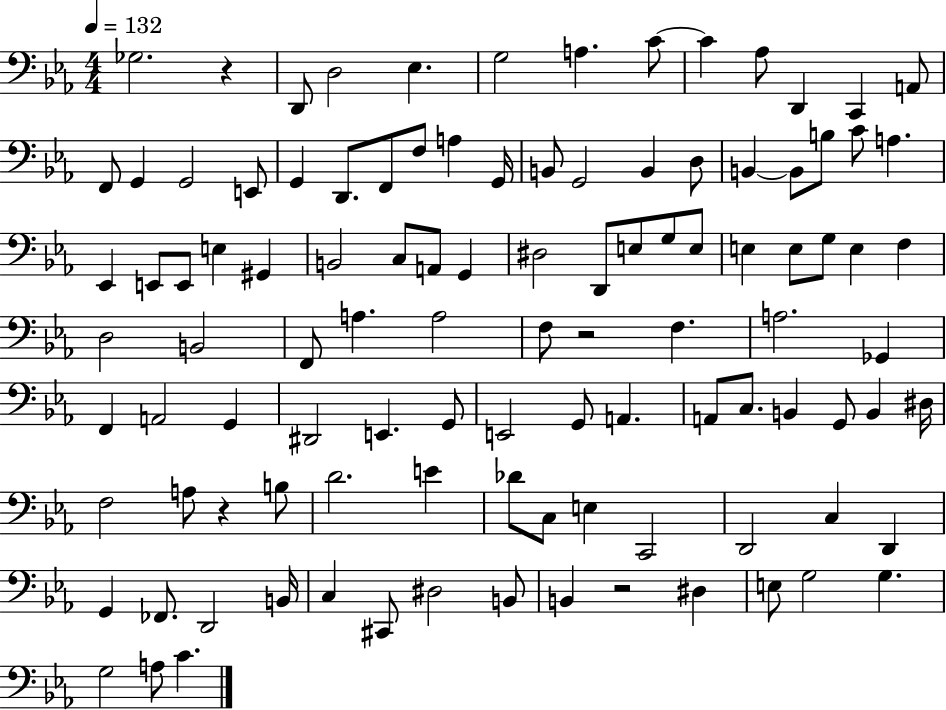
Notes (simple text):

Gb3/h. R/q D2/e D3/h Eb3/q. G3/h A3/q. C4/e C4/q Ab3/e D2/q C2/q A2/e F2/e G2/q G2/h E2/e G2/q D2/e. F2/e F3/e A3/q G2/s B2/e G2/h B2/q D3/e B2/q B2/e B3/e C4/e A3/q. Eb2/q E2/e E2/e E3/q G#2/q B2/h C3/e A2/e G2/q D#3/h D2/e E3/e G3/e E3/e E3/q E3/e G3/e E3/q F3/q D3/h B2/h F2/e A3/q. A3/h F3/e R/h F3/q. A3/h. Gb2/q F2/q A2/h G2/q D#2/h E2/q. G2/e E2/h G2/e A2/q. A2/e C3/e. B2/q G2/e B2/q D#3/s F3/h A3/e R/q B3/e D4/h. E4/q Db4/e C3/e E3/q C2/h D2/h C3/q D2/q G2/q Fb2/e. D2/h B2/s C3/q C#2/e D#3/h B2/e B2/q R/h D#3/q E3/e G3/h G3/q. G3/h A3/e C4/q.